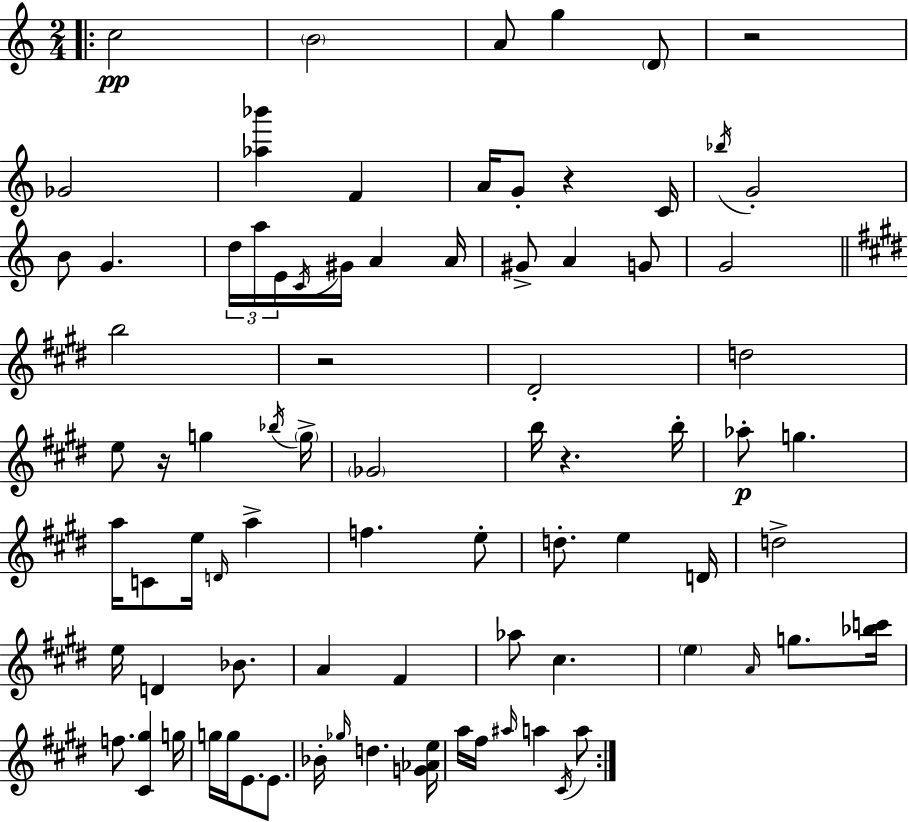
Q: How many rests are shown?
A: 5